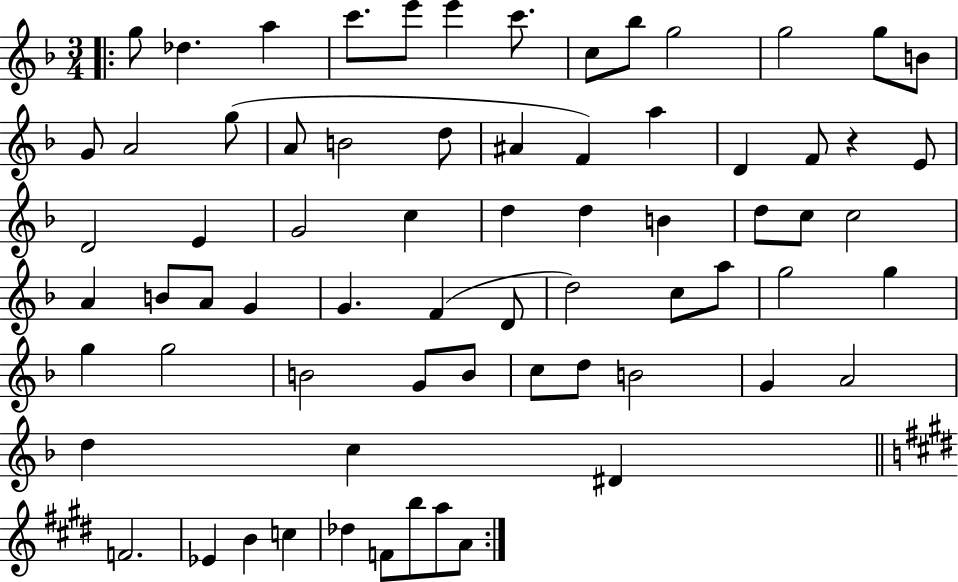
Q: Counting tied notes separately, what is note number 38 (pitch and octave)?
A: A4